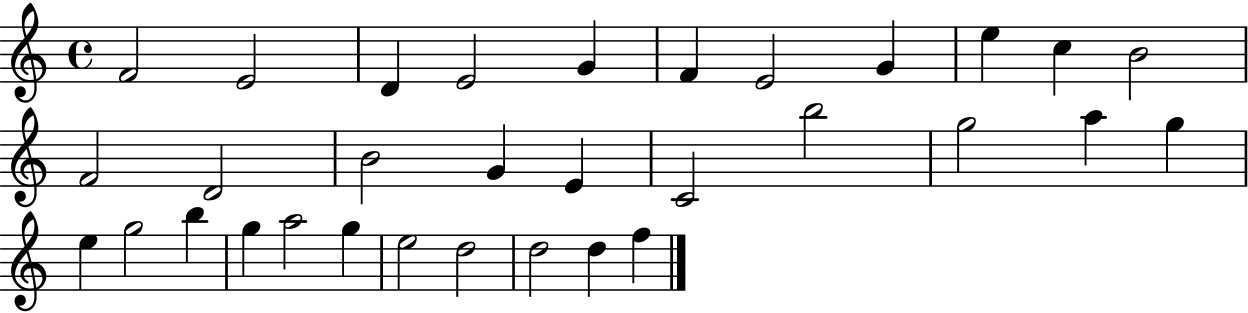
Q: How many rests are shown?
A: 0